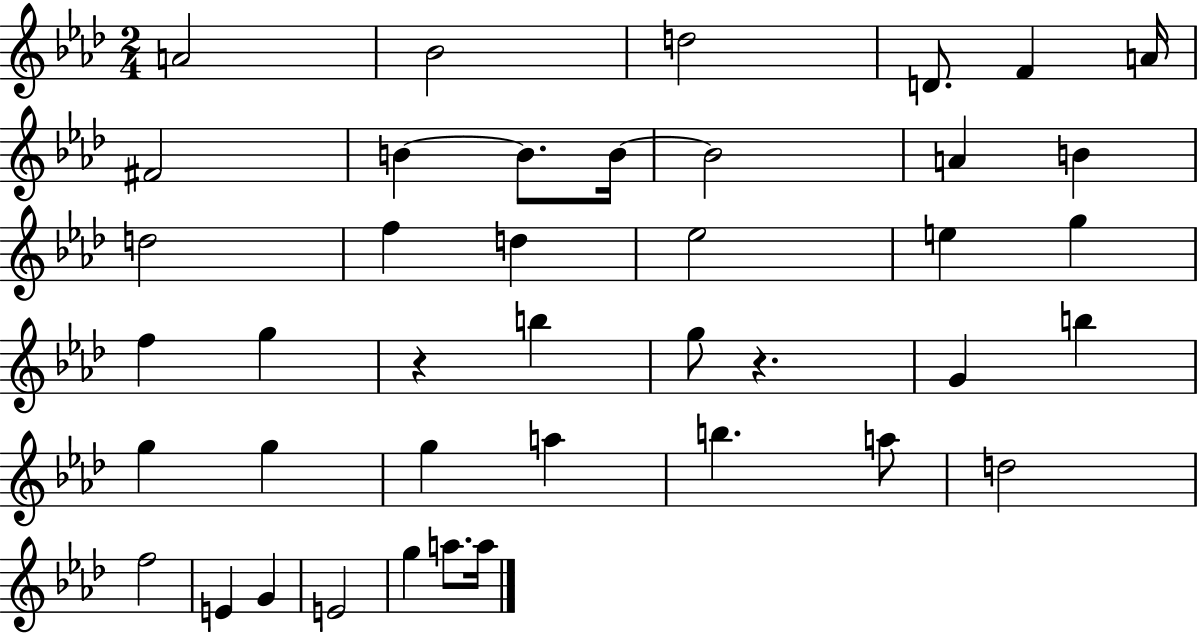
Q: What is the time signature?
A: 2/4